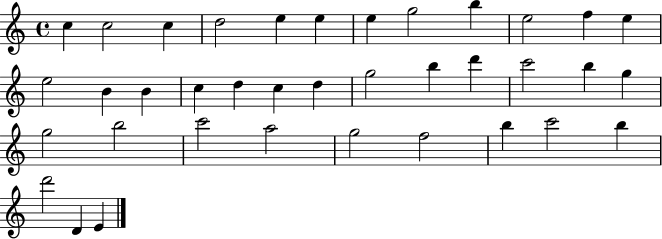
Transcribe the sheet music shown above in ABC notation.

X:1
T:
M:C
L:1/8
K:C
c2 c4 c2 | d4 e2 e2 | e2 g4 b2 | e4 f2 e2 |
e4 B2 B2 | c2 d2 c2 d2 | g4 b2 d'2 | c'4 b2 g2 |
g4 b4 | c'4 a4 | g4 f4 | b2 c'4 b2 |
d'4 D2 E2 |]